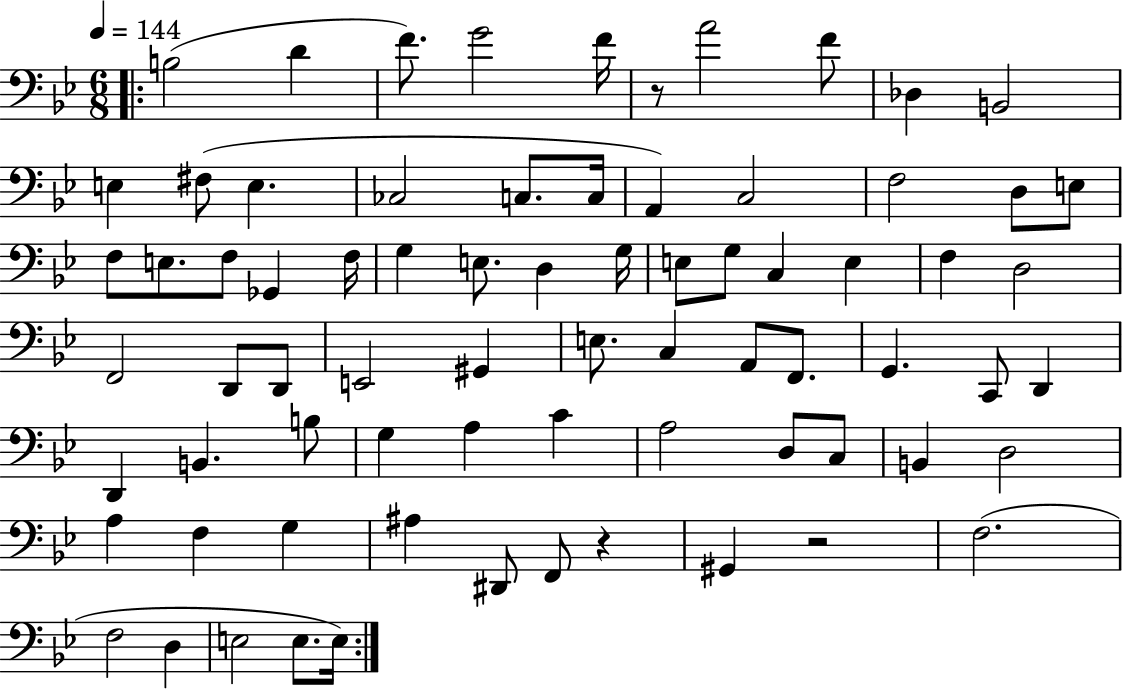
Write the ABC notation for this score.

X:1
T:
M:6/8
L:1/8
Q:1/4=144
K:Bb clef=bass
|: (=B,4 D2 | F3/2) G4 F/2 | z A4 F | _D,2 =B,,4 |
=E,2 (^F, =E,3 | _C,4 =C,3/2 =C,/2 | A,,2) C,4 | F,4 D, =E, |
F, =E,3/2 F, _G,,2 F,/2 | G,2 =E,3/2 D,2 G,/2 | =E, G, C,2 =E,2 | F,2 D,4 |
F,,4 D,, D,, | =E,,4 ^G,,2 | =E,3/2 C,2 A,, F,,3/2 | G,,3 C,, D,,2 |
D,,2 =B,,3 =B, | G,2 A,2 C2 | A,4 D, C, | =B,,2 D,4 |
A,2 F,2 G,2 | ^A,2 ^D,, F,, z2 | ^G,,2 z4 | (F,6 |
F,4 D,2 | =E,4 =E,3/2 =E,/2) :|